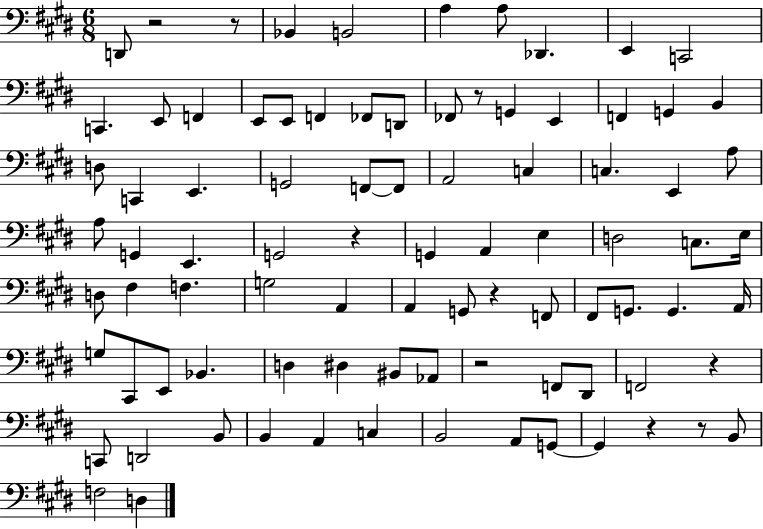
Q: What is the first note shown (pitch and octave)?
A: D2